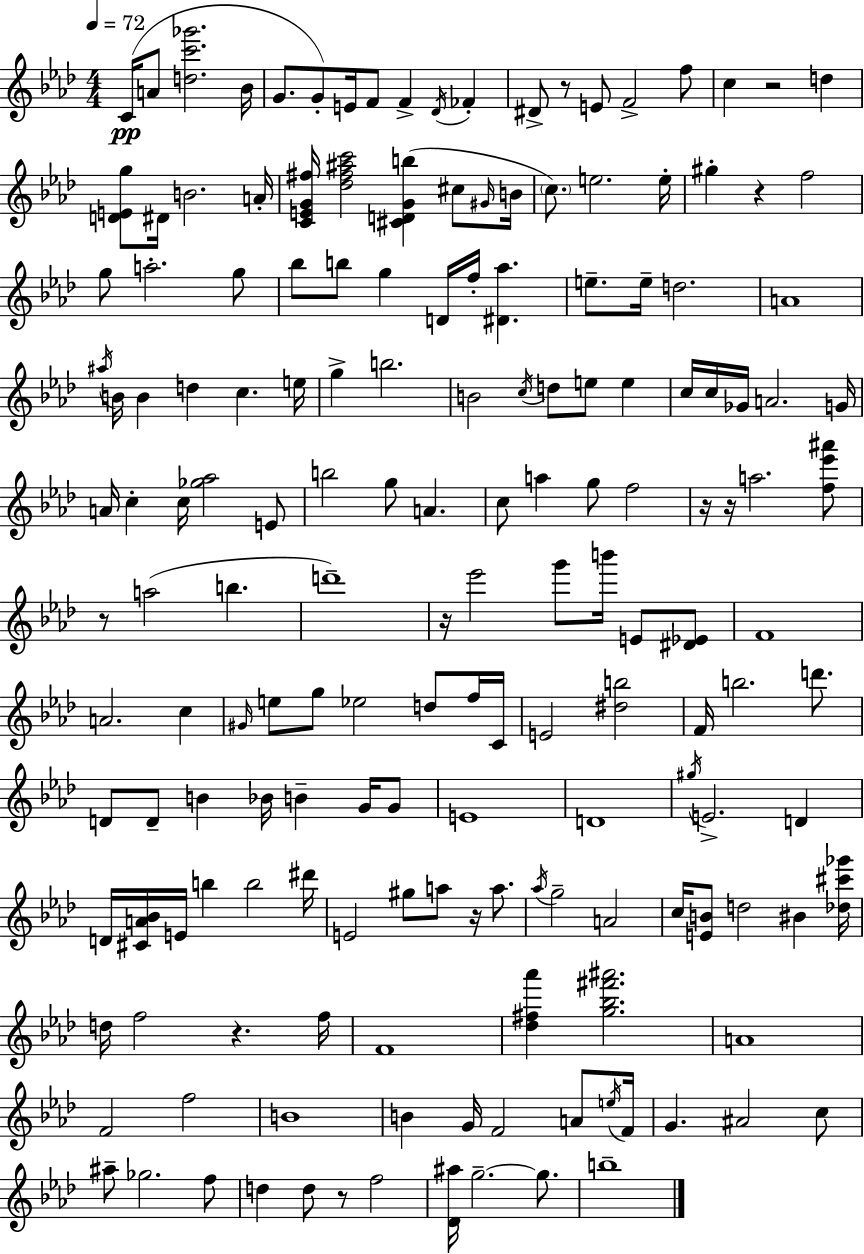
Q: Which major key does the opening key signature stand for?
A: Ab major